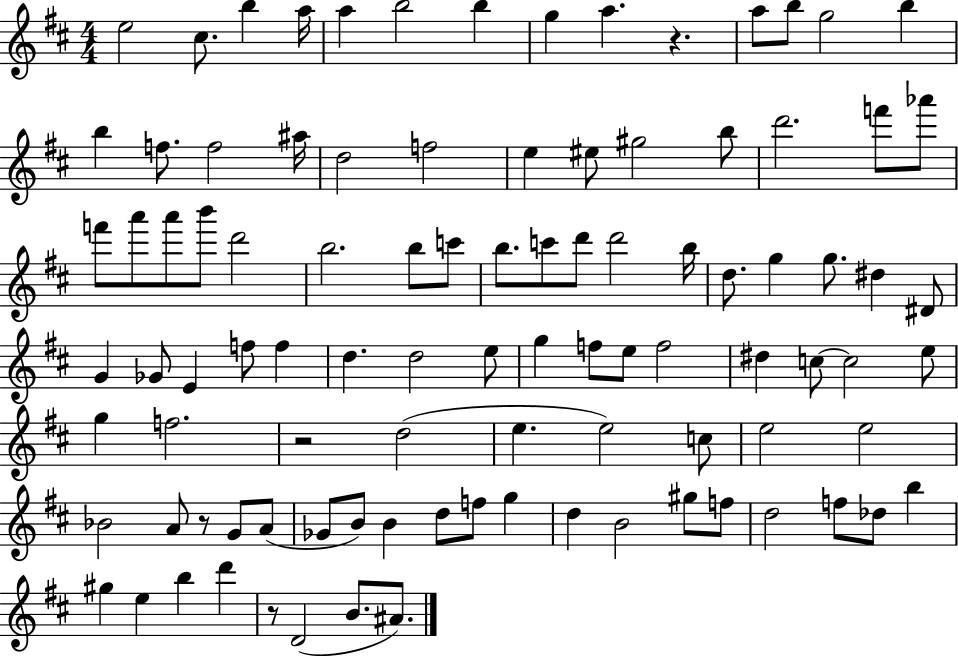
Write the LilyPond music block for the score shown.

{
  \clef treble
  \numericTimeSignature
  \time 4/4
  \key d \major
  e''2 cis''8. b''4 a''16 | a''4 b''2 b''4 | g''4 a''4. r4. | a''8 b''8 g''2 b''4 | \break b''4 f''8. f''2 ais''16 | d''2 f''2 | e''4 eis''8 gis''2 b''8 | d'''2. f'''8 aes'''8 | \break f'''8 a'''8 a'''8 b'''8 d'''2 | b''2. b''8 c'''8 | b''8. c'''8 d'''8 d'''2 b''16 | d''8. g''4 g''8. dis''4 dis'8 | \break g'4 ges'8 e'4 f''8 f''4 | d''4. d''2 e''8 | g''4 f''8 e''8 f''2 | dis''4 c''8~ c''2 e''8 | \break g''4 f''2. | r2 d''2( | e''4. e''2) c''8 | e''2 e''2 | \break bes'2 a'8 r8 g'8 a'8( | ges'8 b'8) b'4 d''8 f''8 g''4 | d''4 b'2 gis''8 f''8 | d''2 f''8 des''8 b''4 | \break gis''4 e''4 b''4 d'''4 | r8 d'2( b'8. ais'8.) | \bar "|."
}